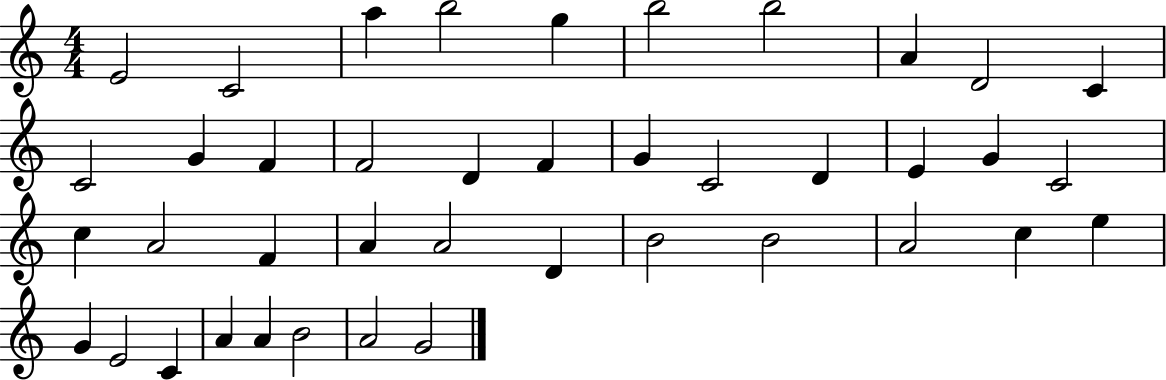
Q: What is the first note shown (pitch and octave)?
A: E4